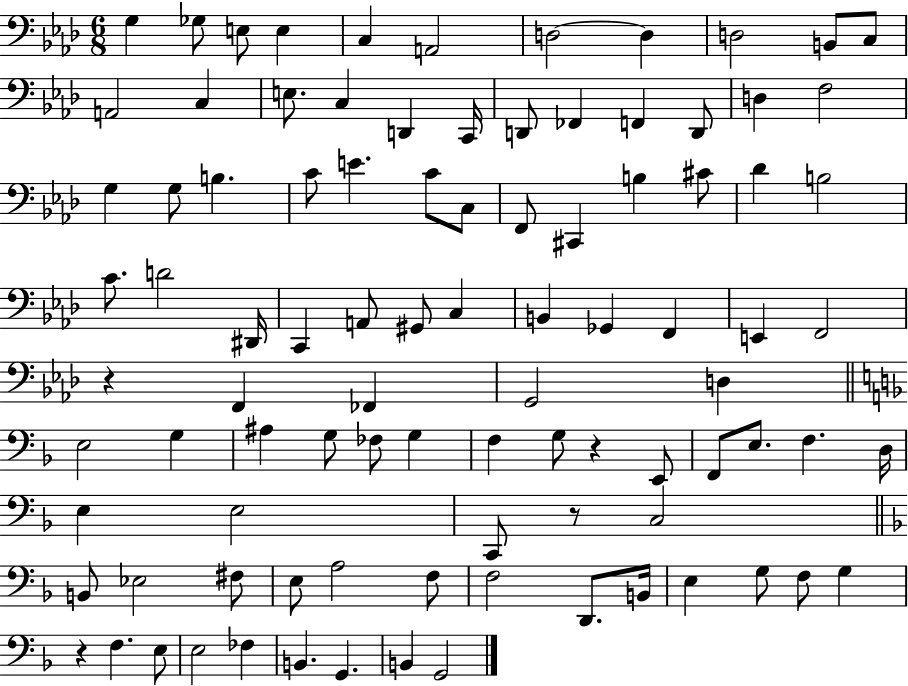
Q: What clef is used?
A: bass